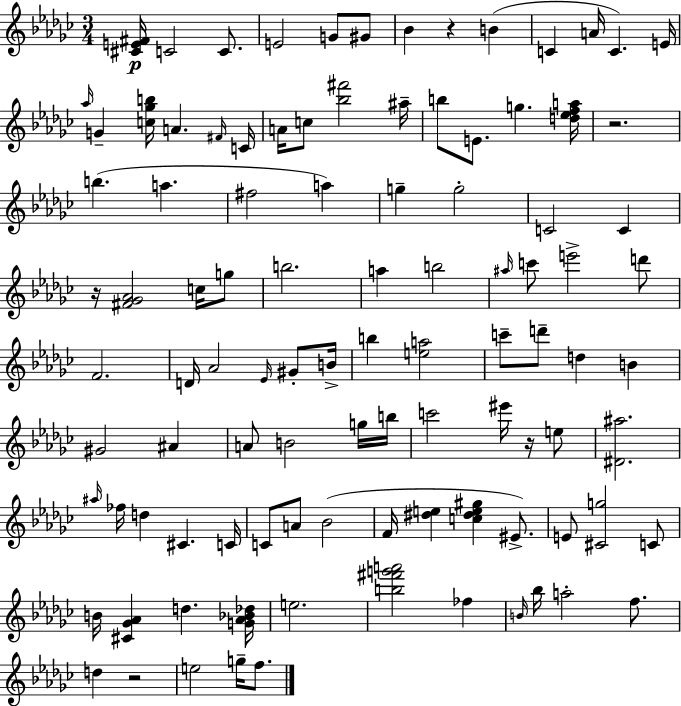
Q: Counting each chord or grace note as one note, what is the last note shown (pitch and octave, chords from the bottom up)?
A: F5